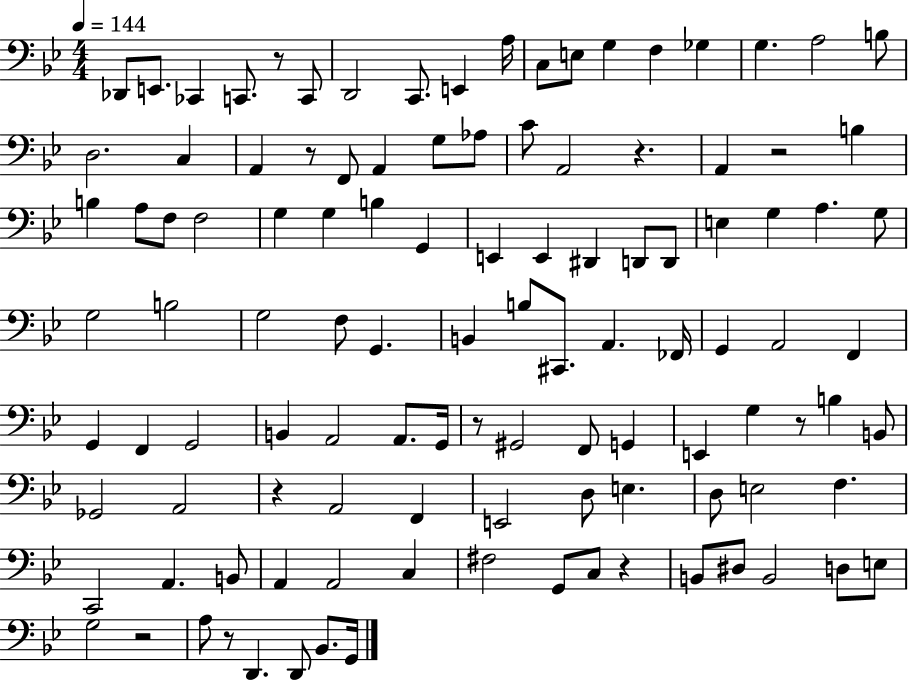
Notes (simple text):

Db2/e E2/e. Cb2/q C2/e. R/e C2/e D2/h C2/e. E2/q A3/s C3/e E3/e G3/q F3/q Gb3/q G3/q. A3/h B3/e D3/h. C3/q A2/q R/e F2/e A2/q G3/e Ab3/e C4/e A2/h R/q. A2/q R/h B3/q B3/q A3/e F3/e F3/h G3/q G3/q B3/q G2/q E2/q E2/q D#2/q D2/e D2/e E3/q G3/q A3/q. G3/e G3/h B3/h G3/h F3/e G2/q. B2/q B3/e C#2/e. A2/q. Fb2/s G2/q A2/h F2/q G2/q F2/q G2/h B2/q A2/h A2/e. G2/s R/e G#2/h F2/e G2/q E2/q G3/q R/e B3/q B2/e Gb2/h A2/h R/q A2/h F2/q E2/h D3/e E3/q. D3/e E3/h F3/q. C2/h A2/q. B2/e A2/q A2/h C3/q F#3/h G2/e C3/e R/q B2/e D#3/e B2/h D3/e E3/e G3/h R/h A3/e R/e D2/q. D2/e Bb2/e. G2/s